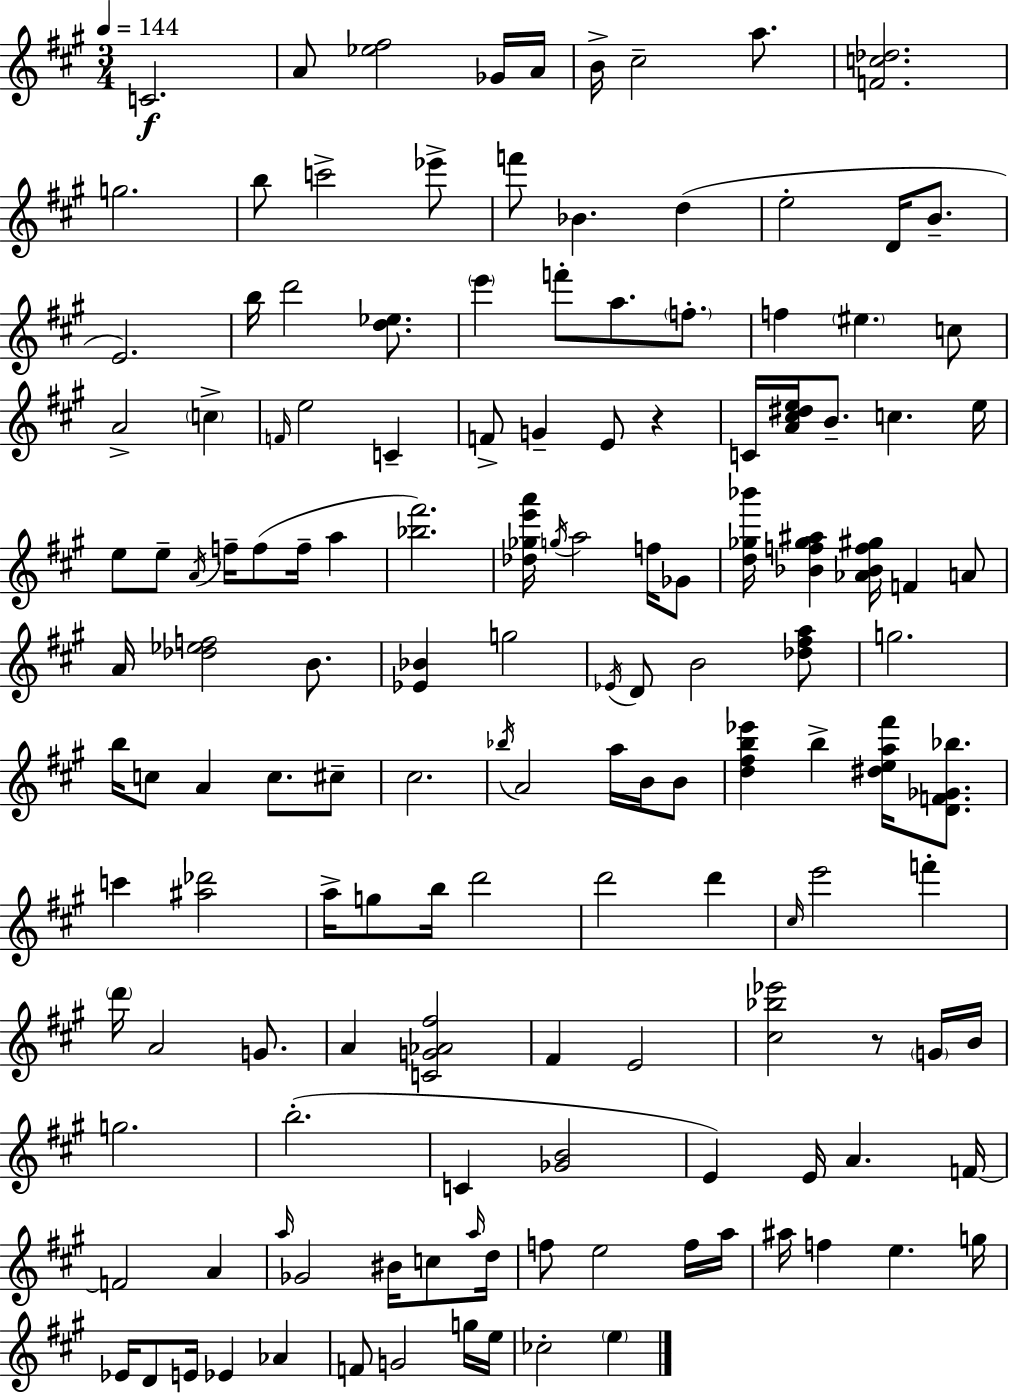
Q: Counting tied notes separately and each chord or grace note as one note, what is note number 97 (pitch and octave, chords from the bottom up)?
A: F6